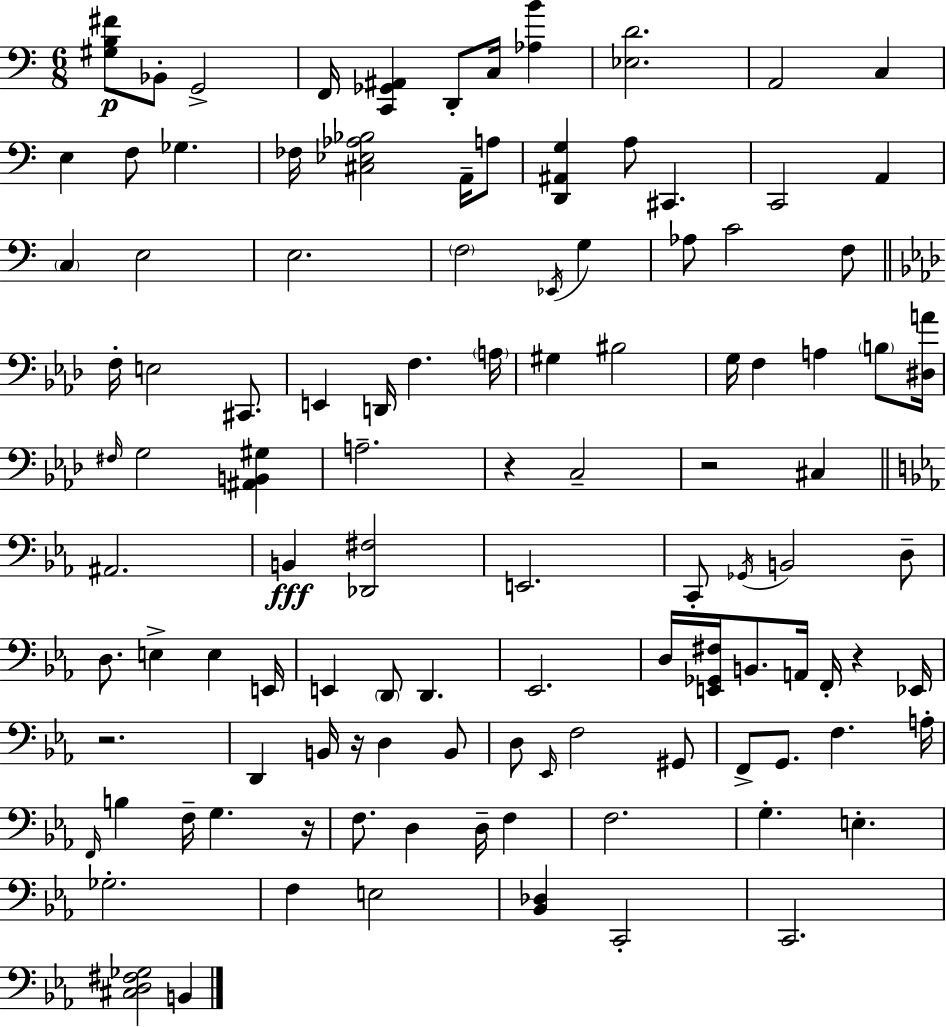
[G#3,B3,F#4]/e Bb2/e G2/h F2/s [C2,Gb2,A#2]/q D2/e C3/s [Ab3,B4]/q [Eb3,D4]/h. A2/h C3/q E3/q F3/e Gb3/q. Fb3/s [C#3,Eb3,Ab3,Bb3]/h A2/s A3/e [D2,A#2,G3]/q A3/e C#2/q. C2/h A2/q C3/q E3/h E3/h. F3/h {Eb2/s} G3/q Ab3/e C4/h F3/e F3/s E3/h C#2/e. E2/q D2/s F3/q. A3/s G#3/q B#3/h G3/s F3/q A3/q B3/e [D#3,A4]/s {F#3/s} G3/h [A#2,B2,G#3]/q A3/h. R/q C3/h R/h C#3/q A#2/h. B2/q [Db2,F#3]/h E2/h. C2/e {Gb2/s} B2/h D3/e D3/e. E3/q E3/q E2/s E2/q D2/e D2/q. Eb2/h. D3/s [E2,Gb2,F#3]/s B2/e. A2/s F2/s R/q Eb2/s R/h. D2/q B2/s R/s D3/q B2/e D3/e {Eb2/s} F3/h G#2/e F2/e G2/e. F3/q. A3/s {F2/s} B3/q F3/s G3/q. R/s F3/e. D3/q D3/s F3/q F3/h. G3/q. E3/q. Gb3/h. F3/q E3/h [Bb2,Db3]/q C2/h C2/h. [C#3,D3,F#3,Gb3]/h B2/q